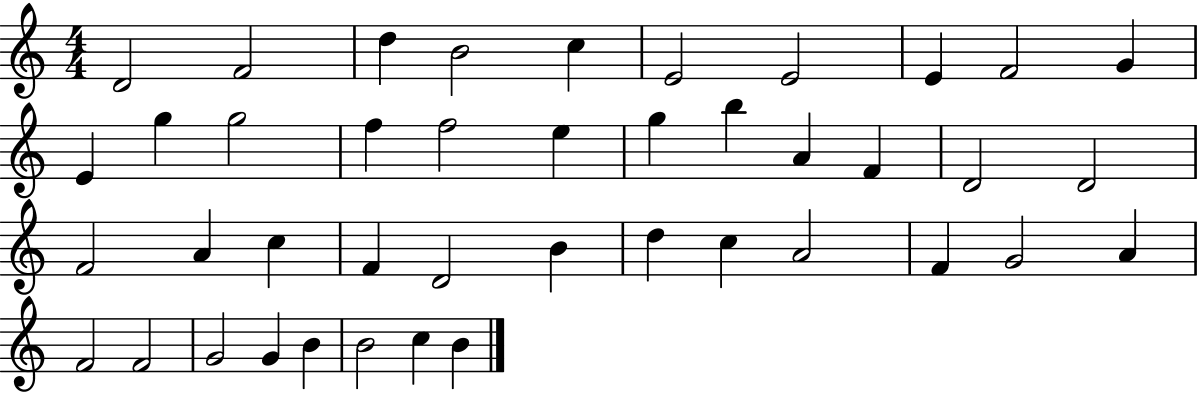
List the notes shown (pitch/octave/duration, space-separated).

D4/h F4/h D5/q B4/h C5/q E4/h E4/h E4/q F4/h G4/q E4/q G5/q G5/h F5/q F5/h E5/q G5/q B5/q A4/q F4/q D4/h D4/h F4/h A4/q C5/q F4/q D4/h B4/q D5/q C5/q A4/h F4/q G4/h A4/q F4/h F4/h G4/h G4/q B4/q B4/h C5/q B4/q